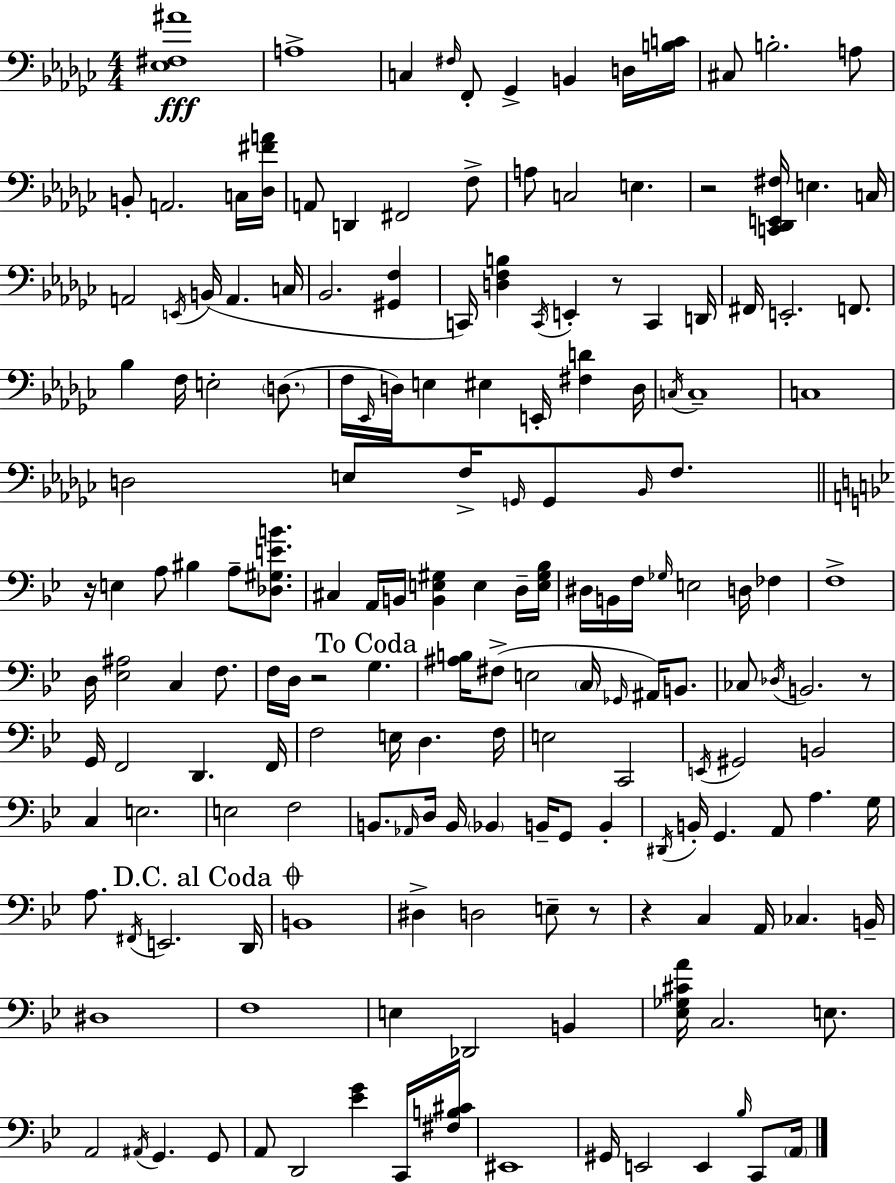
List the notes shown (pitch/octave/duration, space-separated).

[Eb3,F#3,A#4]/w A3/w C3/q {F#3/s} F2/e Gb2/q B2/q D3/s [B3,C4]/s C#3/e B3/h. A3/e B2/e A2/h. C3/s [Db3,F#4,A4]/s A2/e D2/q F#2/h F3/e A3/e C3/h E3/q. R/h [C2,Db2,E2,F#3]/s E3/q. C3/s A2/h {E2/s} B2/s A2/q. C3/s Bb2/h. [G#2,F3]/q C2/s [D3,F3,B3]/q {C2/s} E2/q R/e C2/q D2/s F#2/s E2/h. F2/e. Bb3/q F3/s E3/h D3/e. F3/s {Eb2/s} D3/s E3/q E#3/q E2/s [F#3,D4]/q D3/s {C3/s} C3/w C3/w D3/h E3/e F3/s {G2/s} G2/e {Bb2/s} F3/e. R/s E3/q A3/e B#3/q A3/e [Db3,G#3,E4,B4]/e. C#3/q A2/s B2/s [B2,E3,G#3]/q E3/q D3/s [E3,G#3,Bb3]/s D#3/s B2/s F3/s {Gb3/s} E3/h D3/s Fb3/q F3/w D3/s [Eb3,A#3]/h C3/q F3/e. F3/s D3/s R/h G3/q. [A#3,B3]/s F#3/e E3/h C3/s {Gb2/s} A#2/s B2/e. Cb3/e {Db3/s} B2/h. R/e G2/s F2/h D2/q. F2/s F3/h E3/s D3/q. F3/s E3/h C2/h {E2/s} G#2/h B2/h C3/q E3/h. E3/h F3/h B2/e. {Ab2/s} D3/s B2/s Bb2/q B2/s G2/e B2/q {D#2/s} B2/s G2/q. A2/e A3/q. G3/s A3/e. {F#2/s} E2/h. D2/s B2/w D#3/q D3/h E3/e R/e R/q C3/q A2/s Cb3/q. B2/s D#3/w F3/w E3/q Db2/h B2/q [Eb3,Gb3,C#4,A4]/s C3/h. E3/e. A2/h {A#2/s} G2/q. G2/e A2/e D2/h [Eb4,G4]/q C2/s [F#3,B3,C#4]/s E#2/w G#2/s E2/h E2/q {Bb3/s} C2/e A2/s